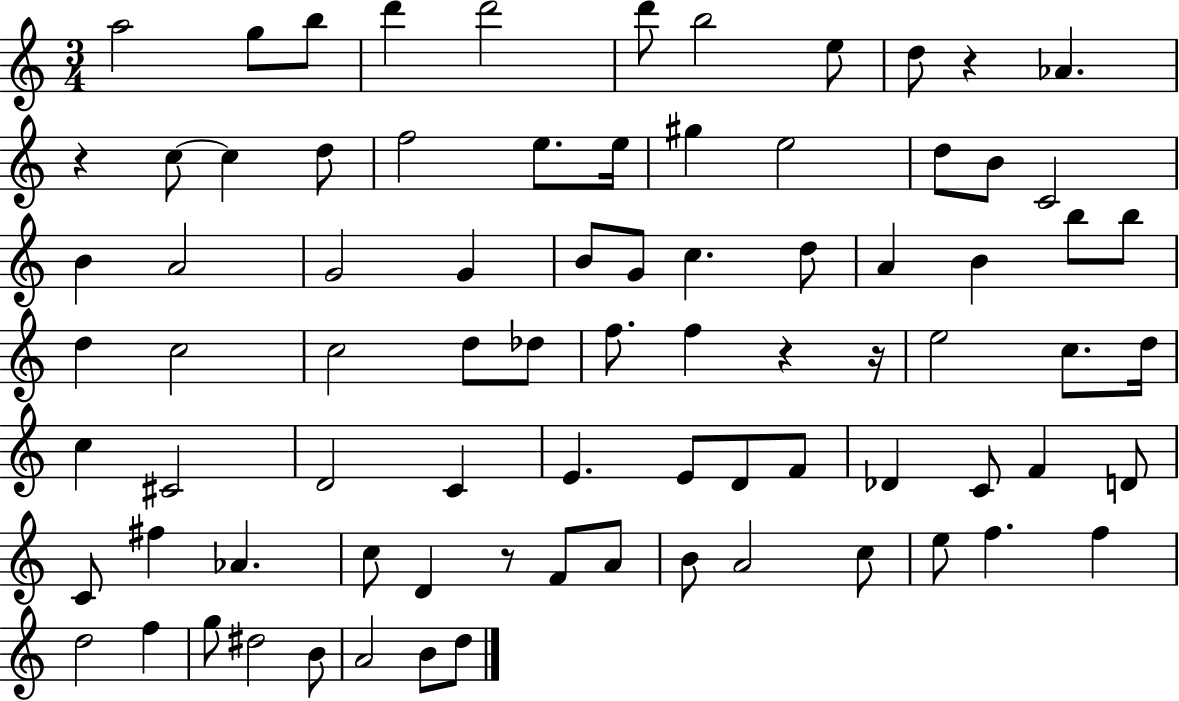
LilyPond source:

{
  \clef treble
  \numericTimeSignature
  \time 3/4
  \key c \major
  a''2 g''8 b''8 | d'''4 d'''2 | d'''8 b''2 e''8 | d''8 r4 aes'4. | \break r4 c''8~ c''4 d''8 | f''2 e''8. e''16 | gis''4 e''2 | d''8 b'8 c'2 | \break b'4 a'2 | g'2 g'4 | b'8 g'8 c''4. d''8 | a'4 b'4 b''8 b''8 | \break d''4 c''2 | c''2 d''8 des''8 | f''8. f''4 r4 r16 | e''2 c''8. d''16 | \break c''4 cis'2 | d'2 c'4 | e'4. e'8 d'8 f'8 | des'4 c'8 f'4 d'8 | \break c'8 fis''4 aes'4. | c''8 d'4 r8 f'8 a'8 | b'8 a'2 c''8 | e''8 f''4. f''4 | \break d''2 f''4 | g''8 dis''2 b'8 | a'2 b'8 d''8 | \bar "|."
}